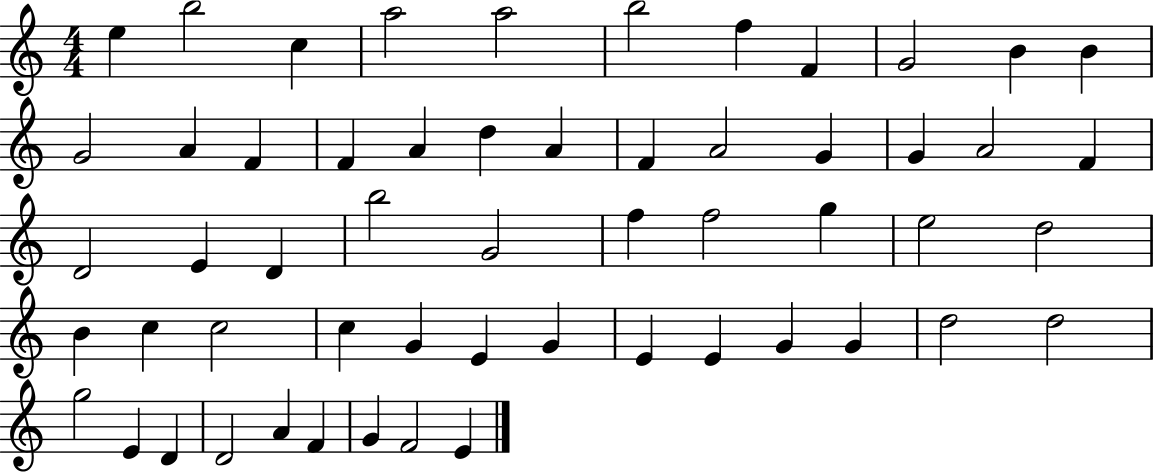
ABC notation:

X:1
T:
M:4/4
L:1/8
K:C
e2 b4 c2 | a4 a4 | b4 f2 F2 | G4 B2 B2 |
G4 A2 F2 | F2 A2 d2 A2 | F2 A4 G2 | G2 A4 F2 |
D4 E2 D2 | b4 G4 | f2 f4 g2 | e4 d4 |
B2 c2 c4 | c2 G2 E2 G2 | E2 E2 G2 G2 | d4 d4 |
g4 E2 D2 | D4 A2 F2 | G2 F4 E2 |]